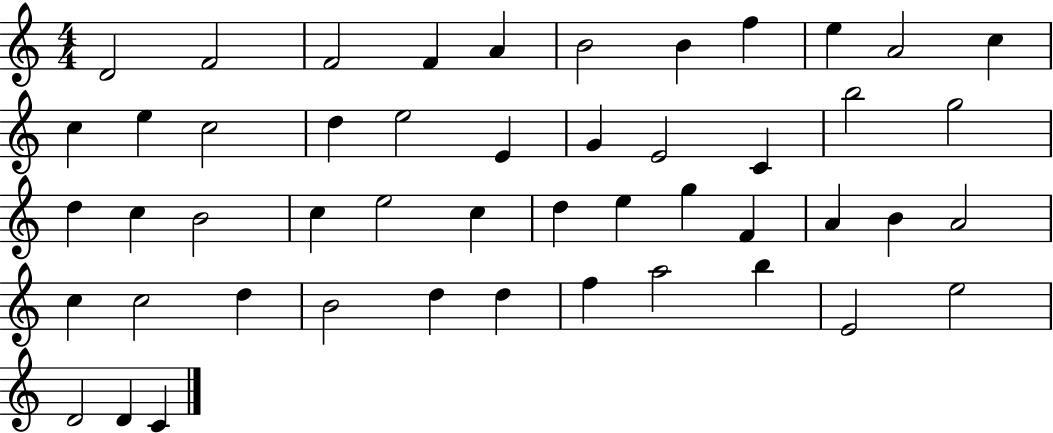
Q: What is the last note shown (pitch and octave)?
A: C4